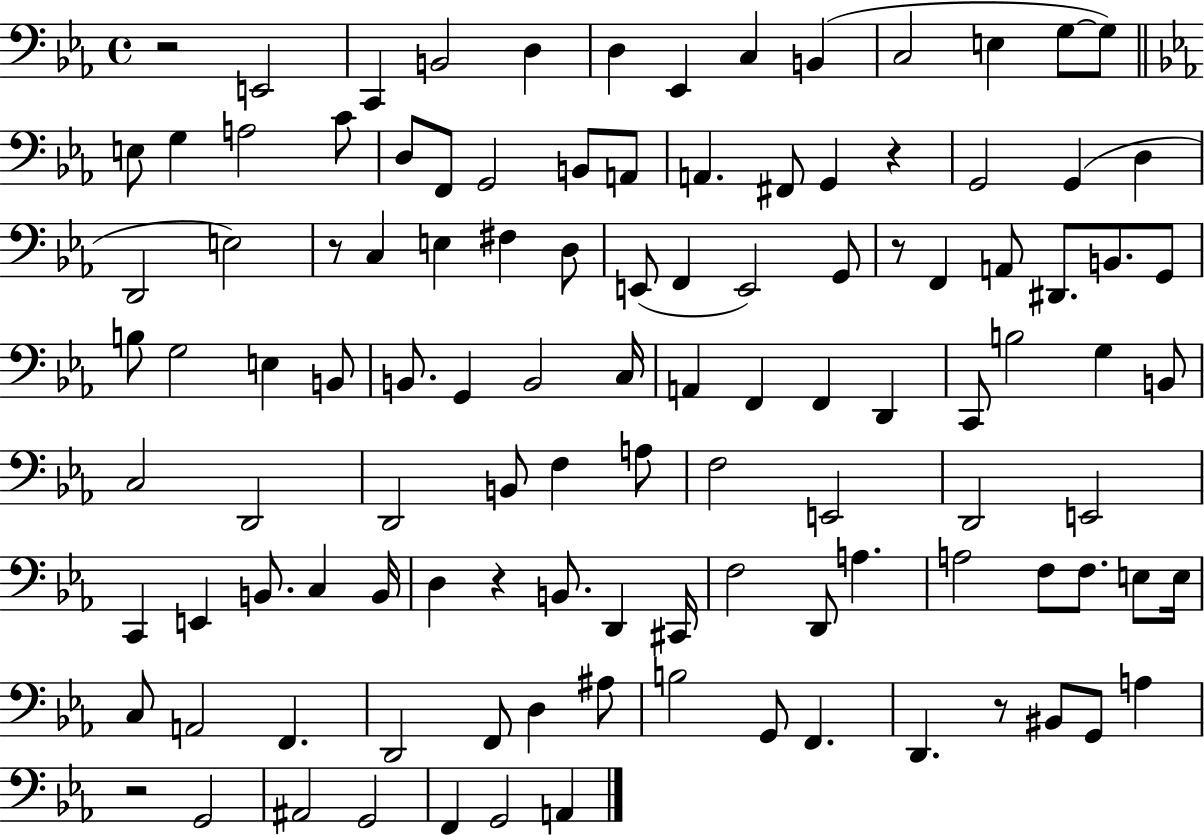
{
  \clef bass
  \time 4/4
  \defaultTimeSignature
  \key ees \major
  r2 e,2 | c,4 b,2 d4 | d4 ees,4 c4 b,4( | c2 e4 g8~ g8) | \break \bar "||" \break \key ees \major e8 g4 a2 c'8 | d8 f,8 g,2 b,8 a,8 | a,4. fis,8 g,4 r4 | g,2 g,4( d4 | \break d,2 e2) | r8 c4 e4 fis4 d8 | e,8( f,4 e,2) g,8 | r8 f,4 a,8 dis,8. b,8. g,8 | \break b8 g2 e4 b,8 | b,8. g,4 b,2 c16 | a,4 f,4 f,4 d,4 | c,8 b2 g4 b,8 | \break c2 d,2 | d,2 b,8 f4 a8 | f2 e,2 | d,2 e,2 | \break c,4 e,4 b,8. c4 b,16 | d4 r4 b,8. d,4 cis,16 | f2 d,8 a4. | a2 f8 f8. e8 e16 | \break c8 a,2 f,4. | d,2 f,8 d4 ais8 | b2 g,8 f,4. | d,4. r8 bis,8 g,8 a4 | \break r2 g,2 | ais,2 g,2 | f,4 g,2 a,4 | \bar "|."
}